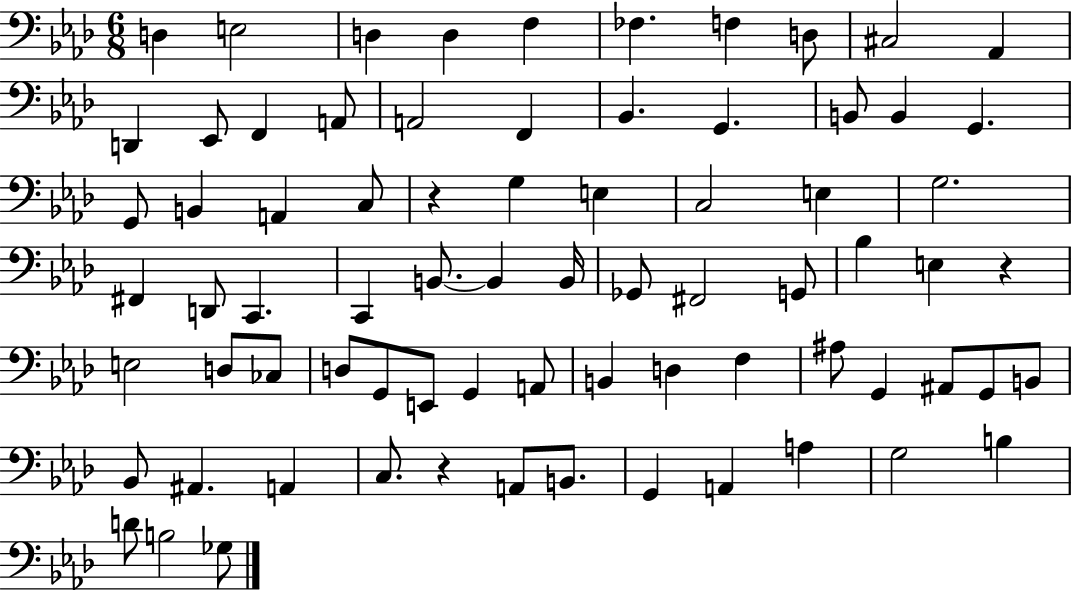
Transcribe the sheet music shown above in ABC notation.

X:1
T:
M:6/8
L:1/8
K:Ab clef=bass
=D,2 =E,4 | =D,2 =D,2 F,2 | _F,3 =F,2 =D, | ^C,4 A,,2 |
=D,,2 E,, F,,2 =A,, | =A,,4 F,,2 | B,,3 G,,3 | =B,, =B,,2 G,,3 |
G,, =B,,2 =A,,2 C, | z2 G,2 =E,2 | C,4 =E,2 | G,6 |
^F,,2 =D,, C,,3 | C,,2 =B,,3/2- =B,,2 =B,,/2 | _G,, ^F,,4 =G,, | B,2 =E,2 z2 |
=E,4 =D, _C, | =D, G,, =E,, G,,2 =A,, | =B,,2 =D,2 F,2 | ^A, G,,2 ^A,, G,, =B,, |
B,, ^A,,3 =A,,2 | C,3/2 z2 =A,, =B,,3/2 | G,,2 =A,,2 =A,2 | G,4 =B,2 |
=D =B,4 _G, |]